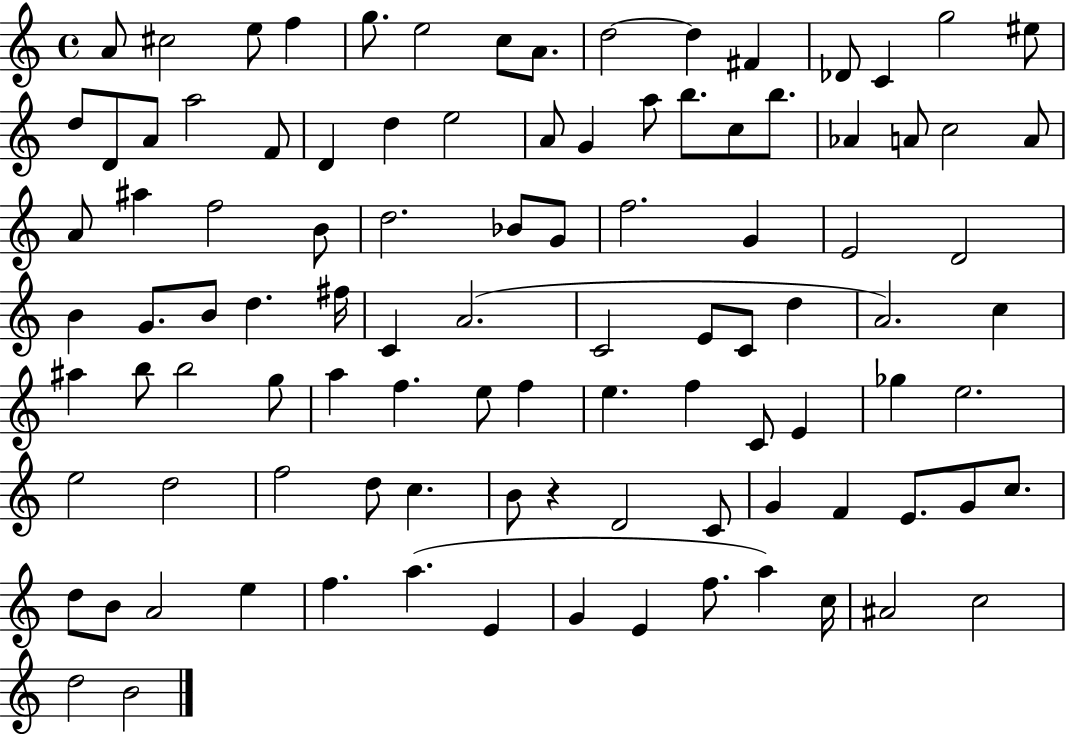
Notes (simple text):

A4/e C#5/h E5/e F5/q G5/e. E5/h C5/e A4/e. D5/h D5/q F#4/q Db4/e C4/q G5/h E#5/e D5/e D4/e A4/e A5/h F4/e D4/q D5/q E5/h A4/e G4/q A5/e B5/e. C5/e B5/e. Ab4/q A4/e C5/h A4/e A4/e A#5/q F5/h B4/e D5/h. Bb4/e G4/e F5/h. G4/q E4/h D4/h B4/q G4/e. B4/e D5/q. F#5/s C4/q A4/h. C4/h E4/e C4/e D5/q A4/h. C5/q A#5/q B5/e B5/h G5/e A5/q F5/q. E5/e F5/q E5/q. F5/q C4/e E4/q Gb5/q E5/h. E5/h D5/h F5/h D5/e C5/q. B4/e R/q D4/h C4/e G4/q F4/q E4/e. G4/e C5/e. D5/e B4/e A4/h E5/q F5/q. A5/q. E4/q G4/q E4/q F5/e. A5/q C5/s A#4/h C5/h D5/h B4/h